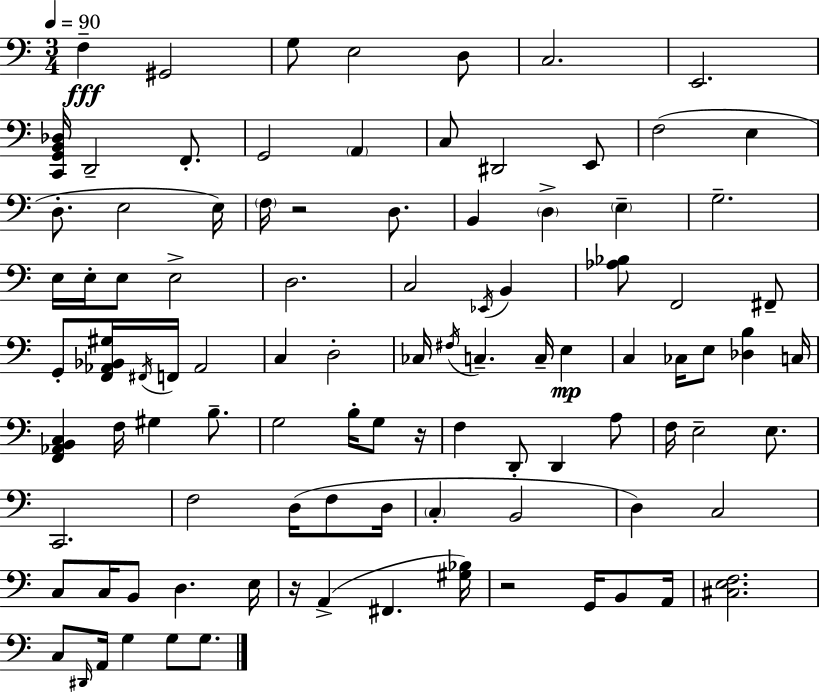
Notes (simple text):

F3/q G#2/h G3/e E3/h D3/e C3/h. E2/h. [C2,G2,B2,Db3]/s D2/h F2/e. G2/h A2/q C3/e D#2/h E2/e F3/h E3/q D3/e. E3/h E3/s F3/s R/h D3/e. B2/q D3/q E3/q G3/h. E3/s E3/s E3/e E3/h D3/h. C3/h {Eb2/s} B2/q [Ab3,Bb3]/e F2/h F#2/e G2/e [F2,Ab2,Bb2,G#3]/s {F#2/s} F2/s Ab2/h C3/q D3/h Cb3/s {F#3/s} C3/q. C3/s E3/q C3/q Cb3/s E3/e [Db3,B3]/q C3/s [F2,Ab2,B2,C3]/q F3/s G#3/q B3/e. G3/h B3/s G3/e R/s F3/q D2/e D2/q A3/e F3/s E3/h E3/e. C2/h. F3/h D3/s F3/e D3/s C3/q B2/h D3/q C3/h C3/e C3/s B2/e D3/q. E3/s R/s A2/q F#2/q. [G#3,Bb3]/s R/h G2/s B2/e A2/s [C#3,E3,F3]/h. C3/e {D#2/s} A2/s G3/q G3/e G3/e.